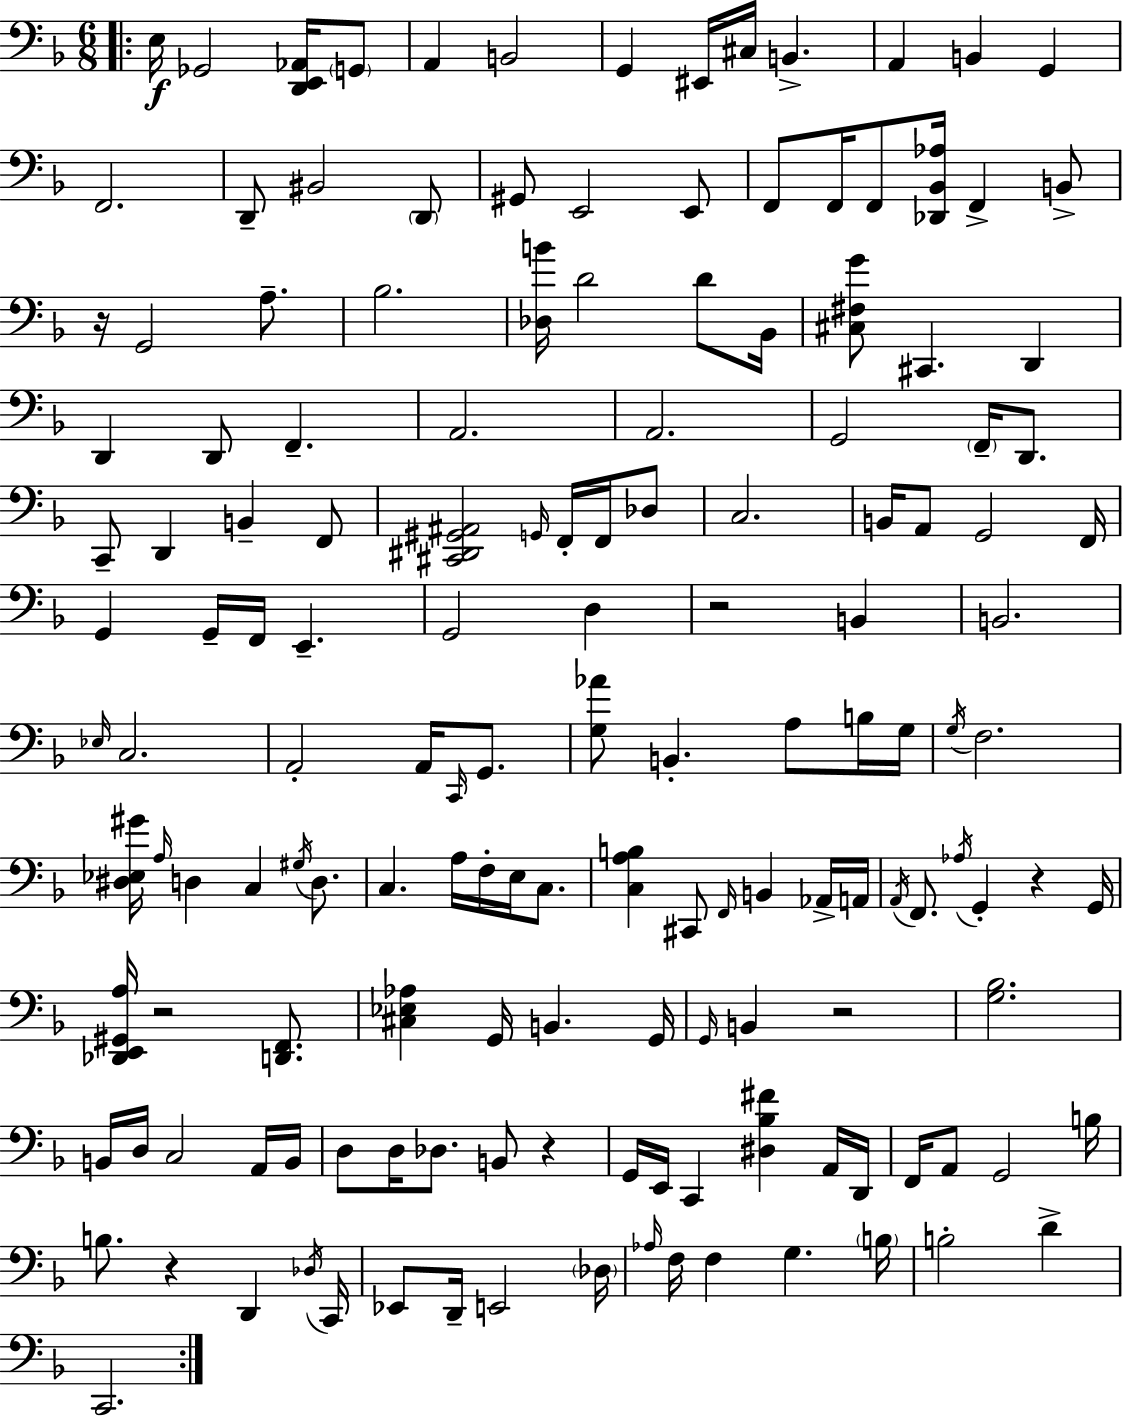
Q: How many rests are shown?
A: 7